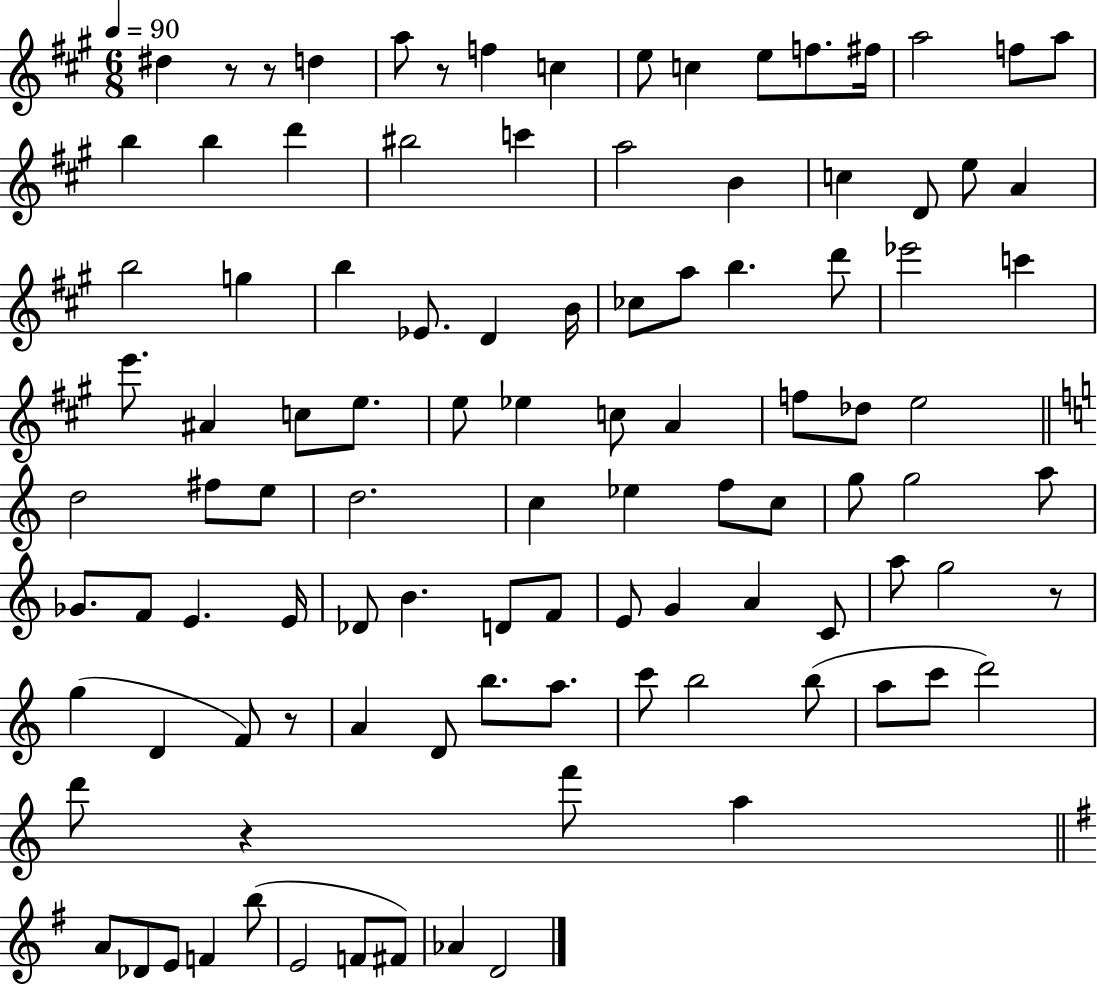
D#5/q R/e R/e D5/q A5/e R/e F5/q C5/q E5/e C5/q E5/e F5/e. F#5/s A5/h F5/e A5/e B5/q B5/q D6/q B#5/h C6/q A5/h B4/q C5/q D4/e E5/e A4/q B5/h G5/q B5/q Eb4/e. D4/q B4/s Cb5/e A5/e B5/q. D6/e Eb6/h C6/q E6/e. A#4/q C5/e E5/e. E5/e Eb5/q C5/e A4/q F5/e Db5/e E5/h D5/h F#5/e E5/e D5/h. C5/q Eb5/q F5/e C5/e G5/e G5/h A5/e Gb4/e. F4/e E4/q. E4/s Db4/e B4/q. D4/e F4/e E4/e G4/q A4/q C4/e A5/e G5/h R/e G5/q D4/q F4/e R/e A4/q D4/e B5/e. A5/e. C6/e B5/h B5/e A5/e C6/e D6/h D6/e R/q F6/e A5/q A4/e Db4/e E4/e F4/q B5/e E4/h F4/e F#4/e Ab4/q D4/h